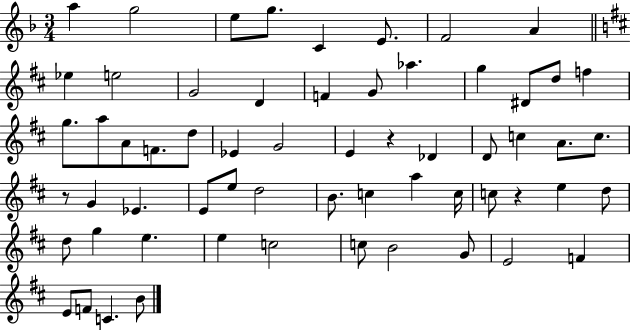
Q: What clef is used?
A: treble